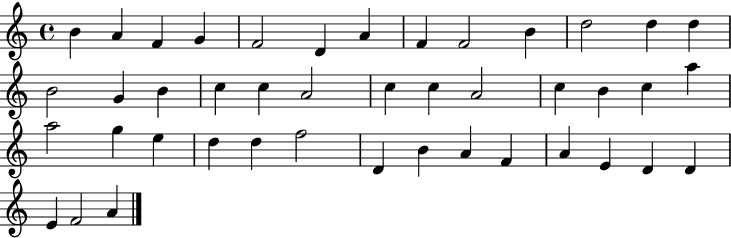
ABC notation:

X:1
T:
M:C
L:1/8
K:C
B2 A2 F2 G2 | F4 D2 A2 | F2 F4 B2 | d4 d2 d2 |
B4 G2 B2 | c2 c2 A4 | c2 c2 A4 | c2 B2 c2 a2 |
a4 g2 e2 | d2 d2 f4 | D2 B2 A2 F2 | A2 E2 D2 D2 |
E2 F4 A2 |]